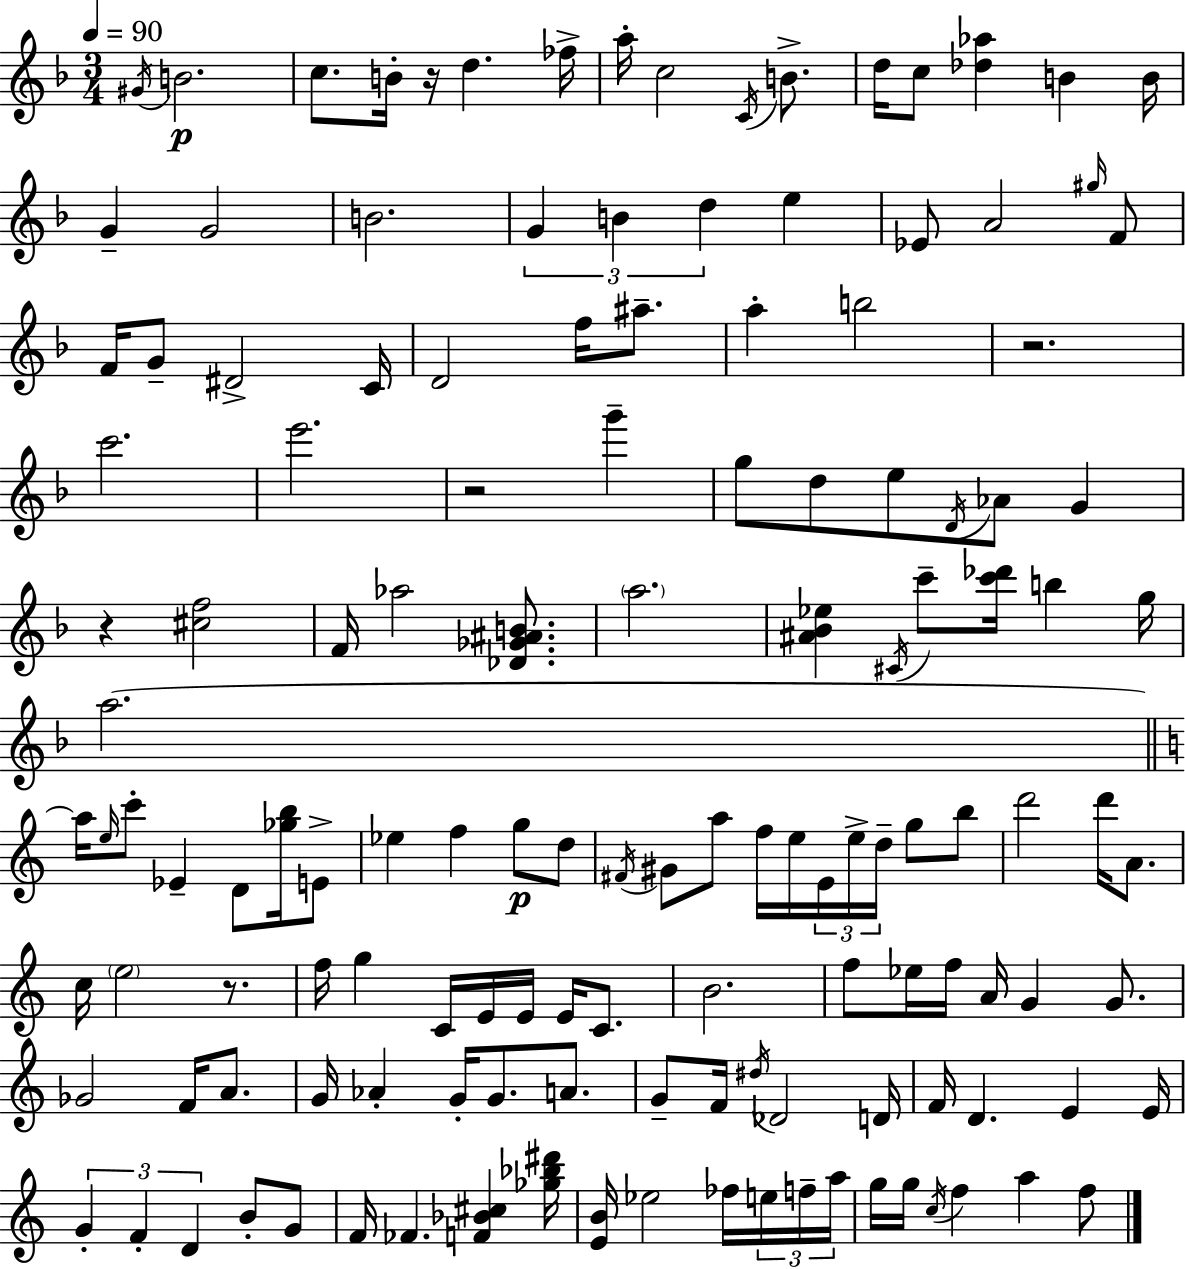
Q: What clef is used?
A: treble